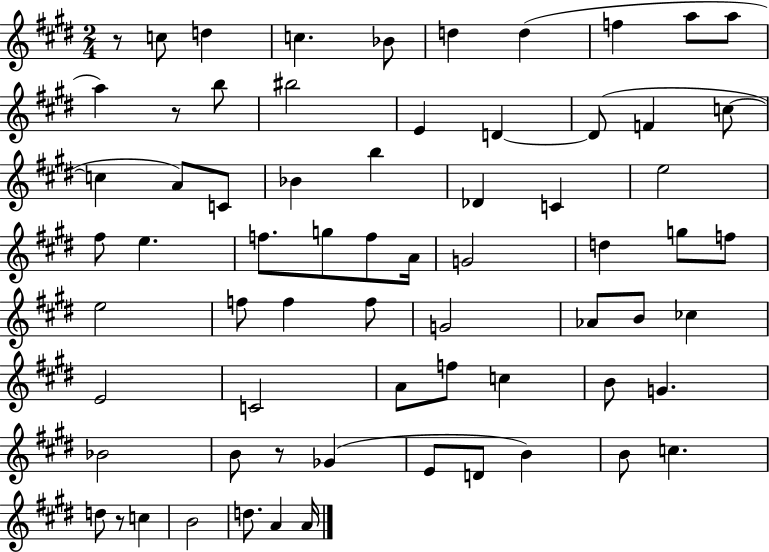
R/e C5/e D5/q C5/q. Bb4/e D5/q D5/q F5/q A5/e A5/e A5/q R/e B5/e B#5/h E4/q D4/q D4/e F4/q C5/e C5/q A4/e C4/e Bb4/q B5/q Db4/q C4/q E5/h F#5/e E5/q. F5/e. G5/e F5/e A4/s G4/h D5/q G5/e F5/e E5/h F5/e F5/q F5/e G4/h Ab4/e B4/e Cb5/q E4/h C4/h A4/e F5/e C5/q B4/e G4/q. Bb4/h B4/e R/e Gb4/q E4/e D4/e B4/q B4/e C5/q. D5/e R/e C5/q B4/h D5/e. A4/q A4/s